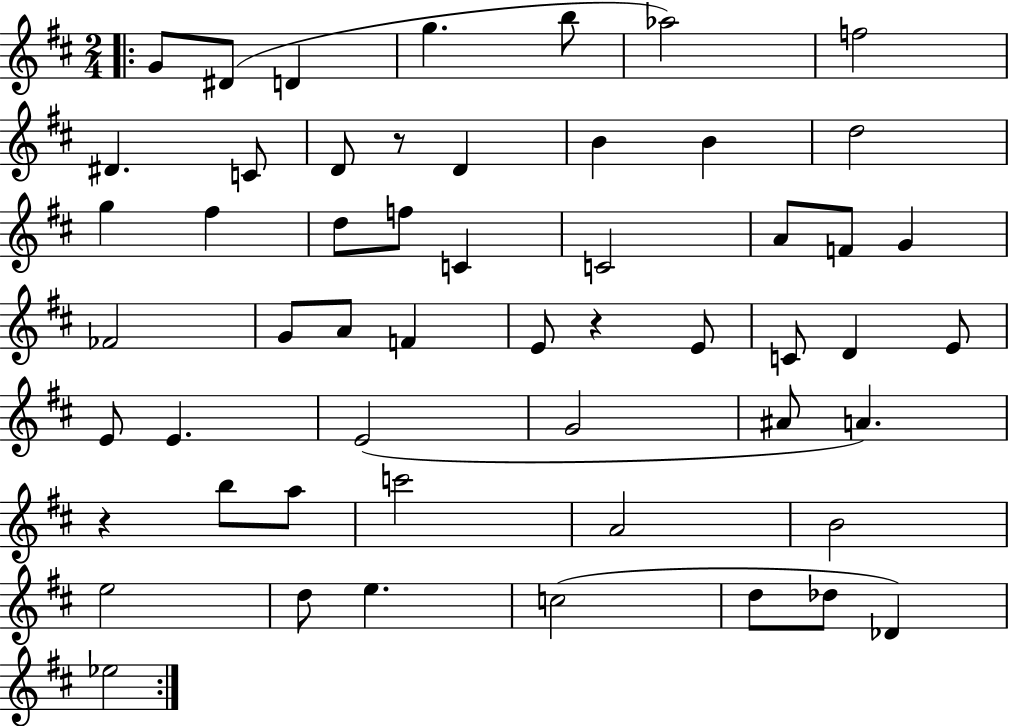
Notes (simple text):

G4/e D#4/e D4/q G5/q. B5/e Ab5/h F5/h D#4/q. C4/e D4/e R/e D4/q B4/q B4/q D5/h G5/q F#5/q D5/e F5/e C4/q C4/h A4/e F4/e G4/q Fb4/h G4/e A4/e F4/q E4/e R/q E4/e C4/e D4/q E4/e E4/e E4/q. E4/h G4/h A#4/e A4/q. R/q B5/e A5/e C6/h A4/h B4/h E5/h D5/e E5/q. C5/h D5/e Db5/e Db4/q Eb5/h